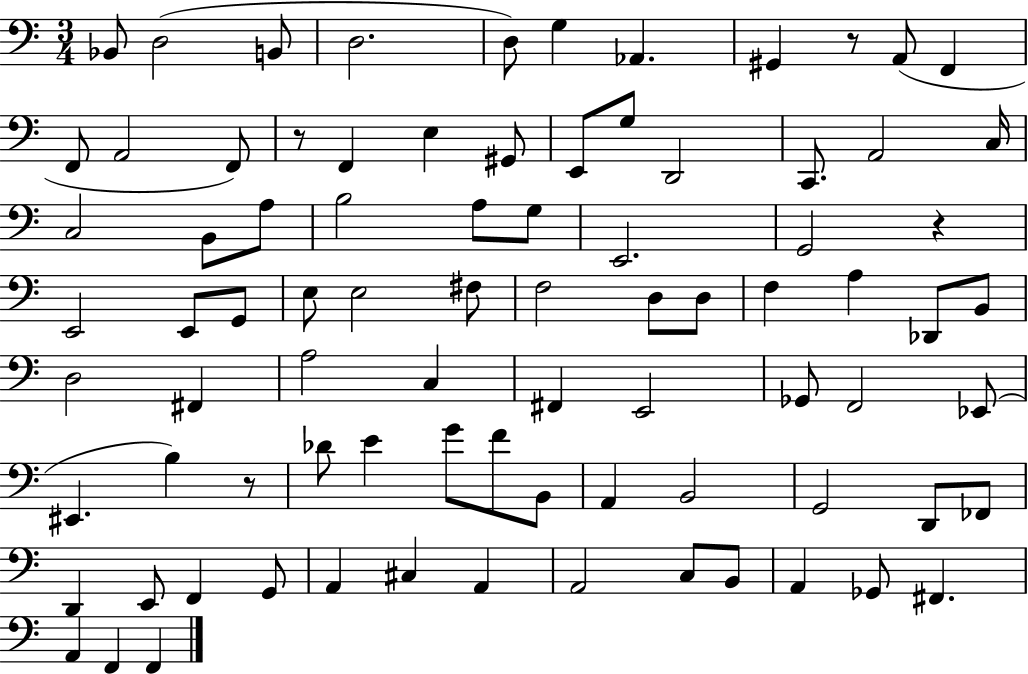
X:1
T:
M:3/4
L:1/8
K:C clef=bass
_B,, (D,4 =B,, | D,6 | D,) G,2 _A,,3 | ^G,,2 z (A,, F,,2 |
F,, A,,4 F,,) | z F,,2 E,2 ^G,, | E,, G, D,,4 | C,,3/2 A,,4 C,/2 |
C,4 B,, A, | B,4 A, G, | E,,6 | G,,4 z2 |
E,,4 E,, G,, | E, E,4 ^F, | F,4 D, D, | F,2 A,2 _D,, B,, |
D,4 ^F,,2 | A,4 C,2 | ^F,,2 E,,4 | _G,, F,,4 (_E,, |
^E,,3 B,2) z | _D E2 G F B,, | A,,2 B,,4 | G,,4 D,, _F,, |
D,,2 E,, F,,2 G,, | A,,2 ^C,2 A,,2 | A,,4 C, B,, | A,,2 _G,, ^F,,3 |
A,,2 F,,2 F,,2 |]